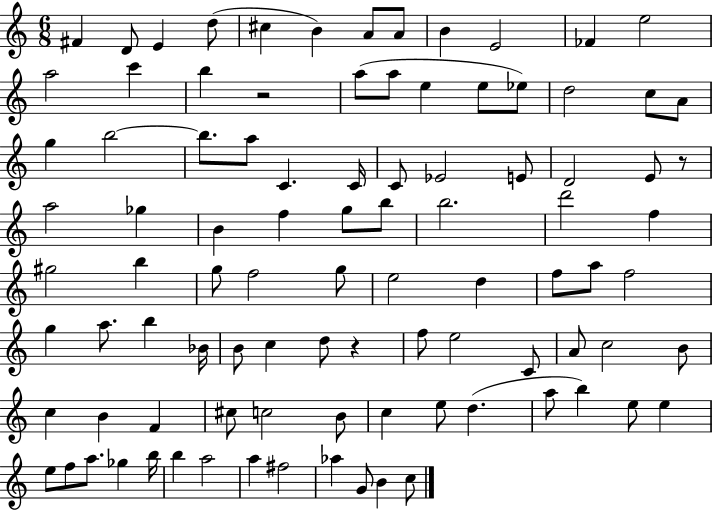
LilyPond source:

{
  \clef treble
  \numericTimeSignature
  \time 6/8
  \key c \major
  fis'4 d'8 e'4 d''8( | cis''4 b'4) a'8 a'8 | b'4 e'2 | fes'4 e''2 | \break a''2 c'''4 | b''4 r2 | a''8( a''8 e''4 e''8 ees''8) | d''2 c''8 a'8 | \break g''4 b''2~ | b''8. a''8 c'4. c'16 | c'8 ees'2 e'8 | d'2 e'8 r8 | \break a''2 ges''4 | b'4 f''4 g''8 b''8 | b''2. | d'''2 f''4 | \break gis''2 b''4 | g''8 f''2 g''8 | e''2 d''4 | f''8 a''8 f''2 | \break g''4 a''8. b''4 bes'16 | b'8 c''4 d''8 r4 | f''8 e''2 c'8 | a'8 c''2 b'8 | \break c''4 b'4 f'4 | cis''8 c''2 b'8 | c''4 e''8 d''4.( | a''8 b''4) e''8 e''4 | \break e''8 f''8 a''8. ges''4 b''16 | b''4 a''2 | a''4 fis''2 | aes''4 g'8 b'4 c''8 | \break \bar "|."
}